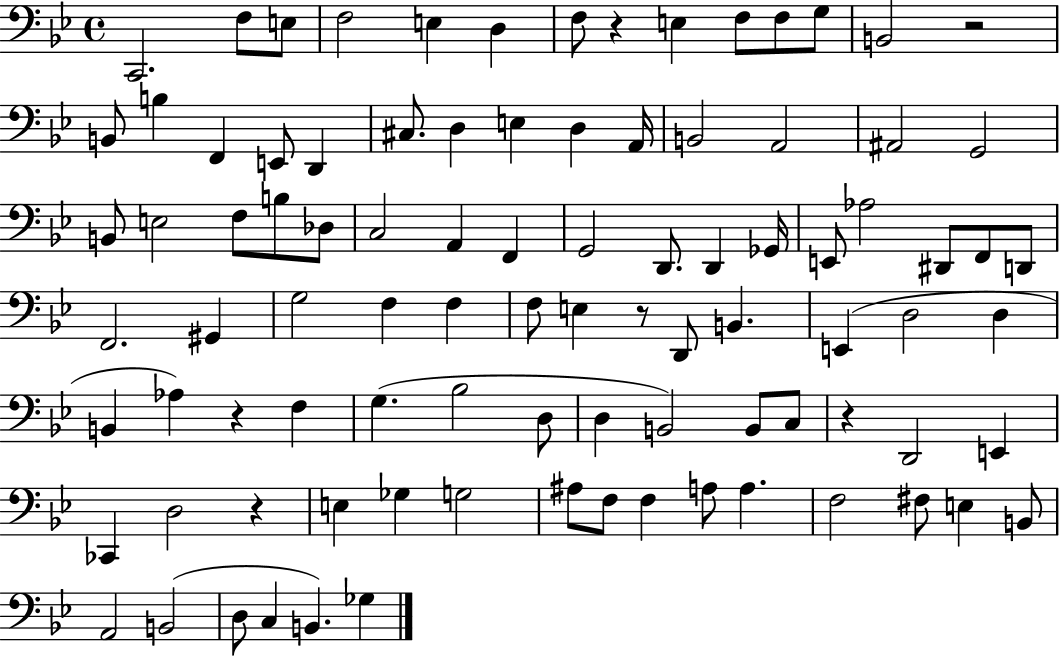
X:1
T:
M:C
L:1/8
K:Bb clef=bass
C,,6 F, =E, | F,4 =E,2 D,2 | F, z2 =E,2 F, F, G, | =B,,4 z4 |
=B,, =B,2 F,,2 =E,, D,,2 | ^C,3/2 D,2 =E,2 D,2 A,,/2 | =B,,4 A,,4 | ^A,,4 G,,4 |
=B,, =E,4 F, =B, _D, | C,4 A,,2 F,,2 | G,,4 D,,3/2 D,,2 _G,,/2 | =E,, _A,4 ^D,, F,, =D,, |
F,,6 ^G,,2 | G,4 F,2 F,2 | F, =E,2 z D,, =B,,3 | (=E,,2 D,4 D,2 |
=B,,2 _A,2) z2 F,2 | (G,3 B,4 D, | D,2 =B,,4) =B,, C, | z2 D,,4 =E,,2 |
_C,,2 D,4 z2 | =E,2 _G,2 =G,4 | ^A, F, F,2 =A, =A,3 | F,4 ^F, =E,2 =B,, |
A,,4 (=B,,4 | D, C,2 =B,,3) _G,2 |]